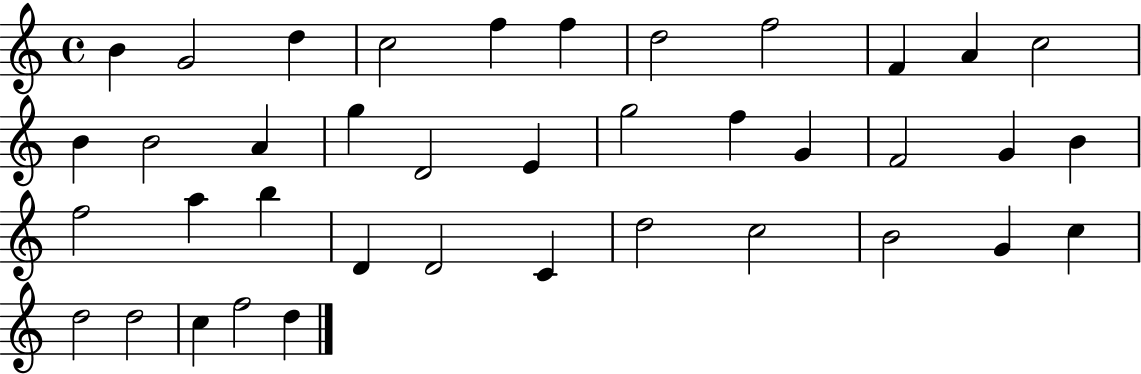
{
  \clef treble
  \time 4/4
  \defaultTimeSignature
  \key c \major
  b'4 g'2 d''4 | c''2 f''4 f''4 | d''2 f''2 | f'4 a'4 c''2 | \break b'4 b'2 a'4 | g''4 d'2 e'4 | g''2 f''4 g'4 | f'2 g'4 b'4 | \break f''2 a''4 b''4 | d'4 d'2 c'4 | d''2 c''2 | b'2 g'4 c''4 | \break d''2 d''2 | c''4 f''2 d''4 | \bar "|."
}